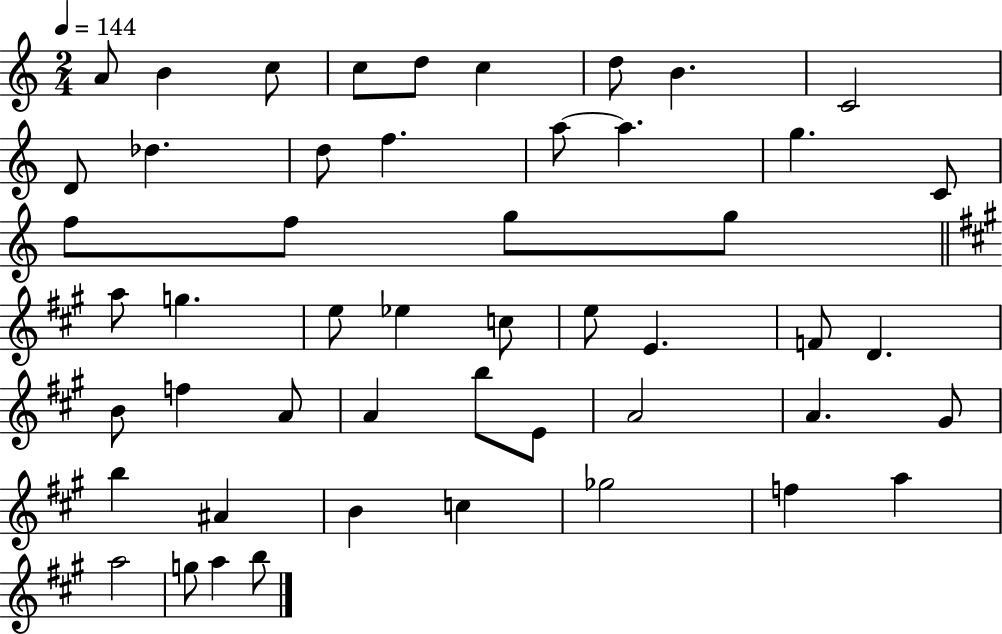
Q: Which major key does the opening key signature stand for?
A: C major